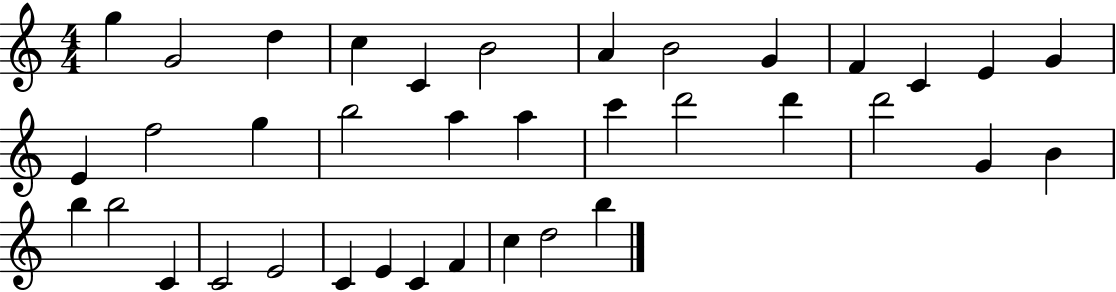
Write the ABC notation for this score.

X:1
T:
M:4/4
L:1/8
K:C
g2 G4 d2 | c2 C2 B4 | A2 B4 G2 | F2 C2 E2 G2 |
E2 f4 g2 | b4 a2 a2 | c'2 d'4 d'2 | d'4 G2 B2 |
b2 b4 C2 | C4 E4 | C2 E2 C2 F2 | c2 d4 b2 |]